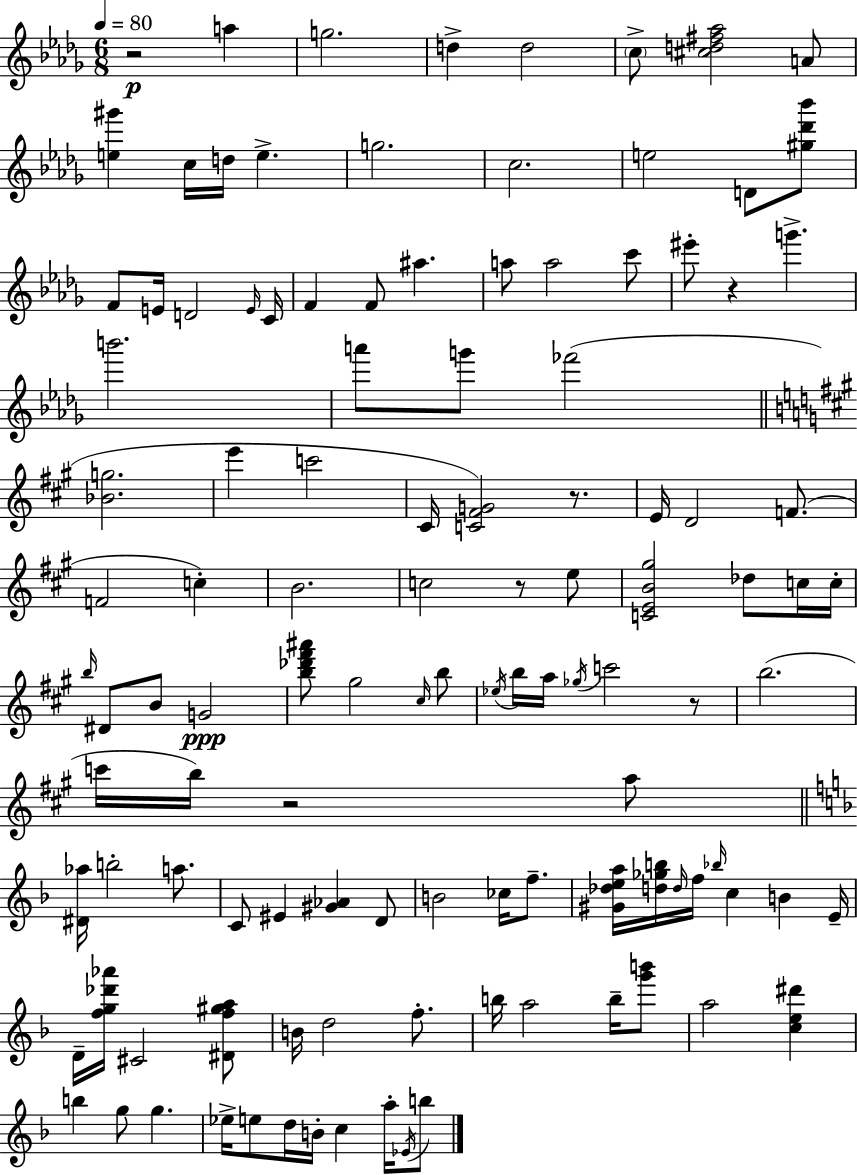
X:1
T:
M:6/8
L:1/8
Q:1/4=80
K:Bbm
!p!z4 =a2 | =g6 | !accent!=d2 =d4 | !accent!c [^c=d^fa]4 =A |
[=e^g']2 c/2 =d/2 !accent!=e3 | =g6 | c6 | =e4 =D [^g_d'b'] |
F =E/2 =D4 {=E/2} C/2 | F2 F ^a3 | =a =a4 c' | .^e' z2 !accent!=g'3 |
=b'6 | =a' =g' (_f'4 ||
K:A
[_B=g]6 | e'2 =c'4 | C/2 [=CF=G]4) z3/2 | E/2 D4 (=F3/2 |
=F4 .=c2) | B6 | =c4 z e | [=CEBg]4 _d =c/2 .=c/2 |
{b/2} ^D B !ppp!=G4 | [b_d'f'^a'] g4 {c/2} b | {/_e/2} b/2 a/2 {/_g/2} =c'4 z | (b6 |
=c'/2 b/2) z4 a ||
K:Dm
[^D_a]/2 .=b4 =a3/2 | C ^E2 [^G_A]2 D | =B4 _c/2 !tenuto!f3/2 | [^G_dea]/2 [=d_g=b]/2 {=d/2} f/2 {_b/2} c2 =B2 !tenuto!E/2 |
!tenuto!D/2 [fg_d'_a']/2 ^C4 [^Df^g=a] | =B/2 d4 .f3/2 | =b/2 a4 !tenuto!=b/2 [g'=b'] | a4 [ce^d']2 |
=b2 g g3 | !accent!_e/2 =e d/2 .=B/2 c2 .a/2 {/_E/2} =b |]